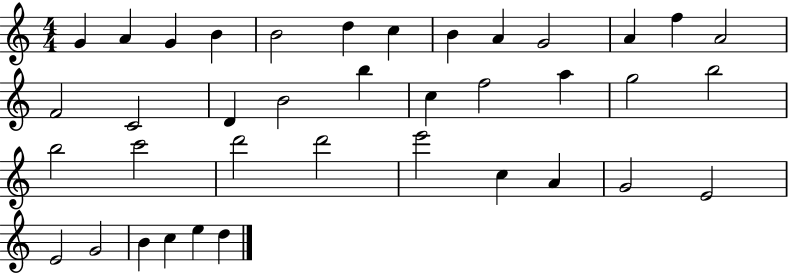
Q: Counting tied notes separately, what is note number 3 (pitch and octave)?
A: G4